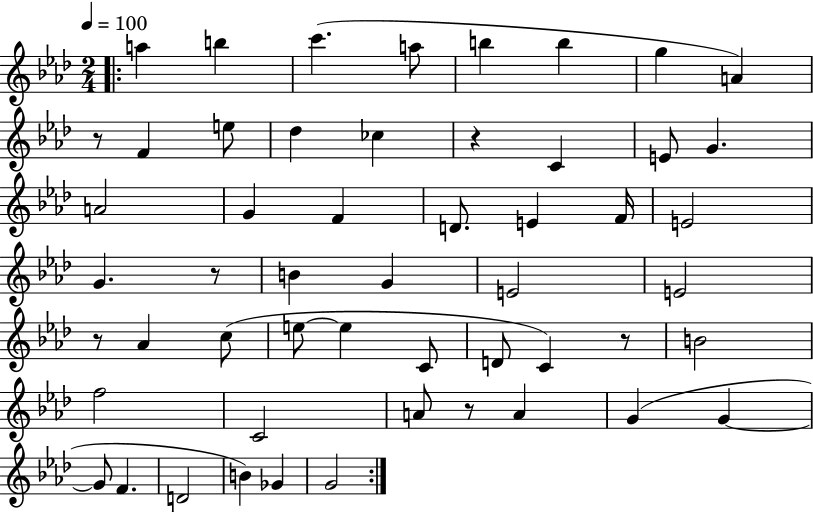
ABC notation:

X:1
T:
M:2/4
L:1/8
Q:1/4=100
K:Ab
|: =a2 =b2 | (c'3 =a | =b2 =b2 | g2 =A2) |
z F2 =e | d2 _c2 | z2 C2 | =E G3 |
=A4 | G2 F2 | =D3/2 =E2 F/2 | =E4 |
G3 z | =B2 G2 | =E4 | =E4 |
z A2 (c | =e- =e2 C | =D C2) z | =B4 |
f4 | C4 | =A z =A2 | (G2 G2- |
G F3 | =D4 | =B2) _G2 | G4 :|